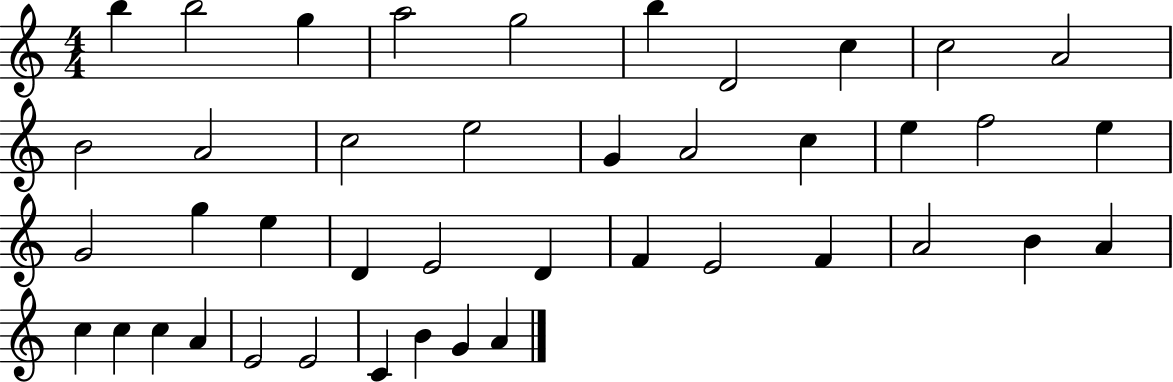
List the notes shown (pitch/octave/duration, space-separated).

B5/q B5/h G5/q A5/h G5/h B5/q D4/h C5/q C5/h A4/h B4/h A4/h C5/h E5/h G4/q A4/h C5/q E5/q F5/h E5/q G4/h G5/q E5/q D4/q E4/h D4/q F4/q E4/h F4/q A4/h B4/q A4/q C5/q C5/q C5/q A4/q E4/h E4/h C4/q B4/q G4/q A4/q